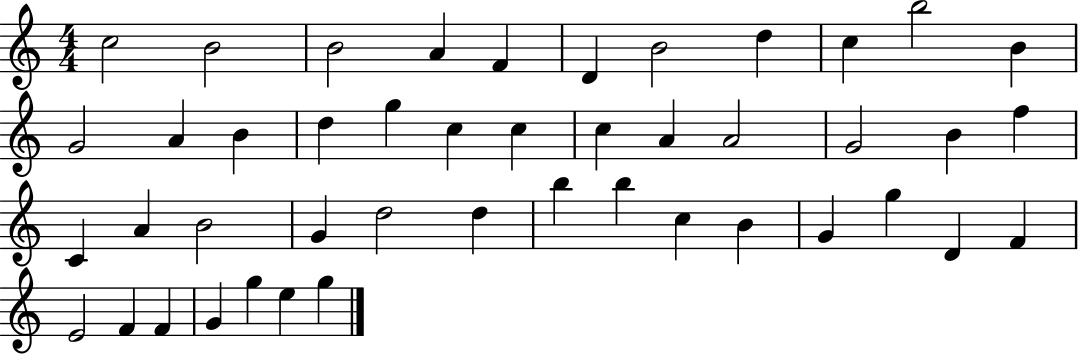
{
  \clef treble
  \numericTimeSignature
  \time 4/4
  \key c \major
  c''2 b'2 | b'2 a'4 f'4 | d'4 b'2 d''4 | c''4 b''2 b'4 | \break g'2 a'4 b'4 | d''4 g''4 c''4 c''4 | c''4 a'4 a'2 | g'2 b'4 f''4 | \break c'4 a'4 b'2 | g'4 d''2 d''4 | b''4 b''4 c''4 b'4 | g'4 g''4 d'4 f'4 | \break e'2 f'4 f'4 | g'4 g''4 e''4 g''4 | \bar "|."
}